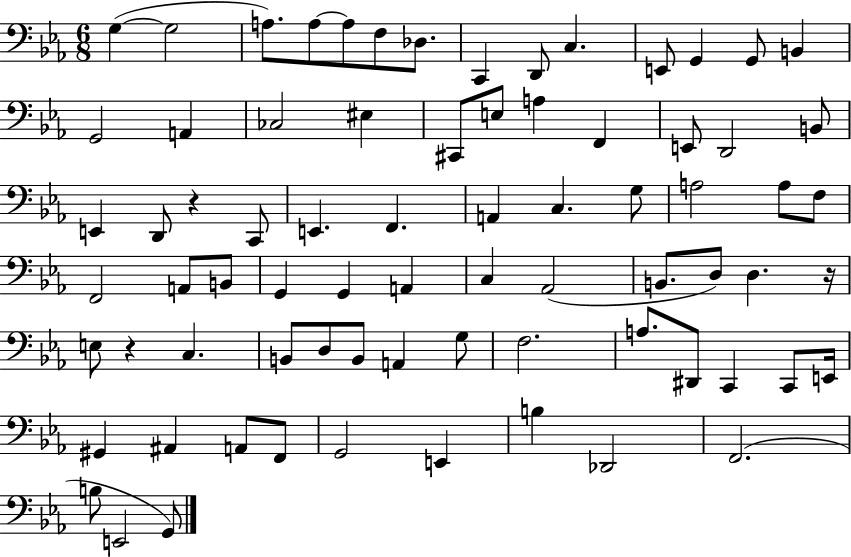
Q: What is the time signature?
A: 6/8